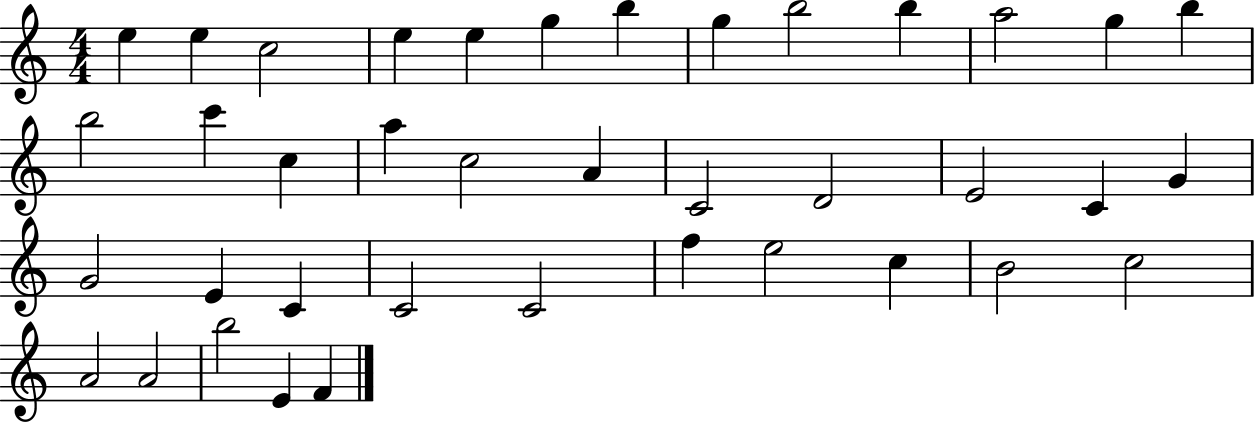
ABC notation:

X:1
T:
M:4/4
L:1/8
K:C
e2 e2 c4 | e2 e2 g2 b2 | g2 b4 b2 | a4 g2 b2 |
b4 c'2 c2 | a2 c4 A2 | C4 D4 | E4 C2 G2 |
G4 E2 C2 | C4 C4 | f2 e4 c2 | B4 c4 |
A4 A4 | b4 E2 F2 |]